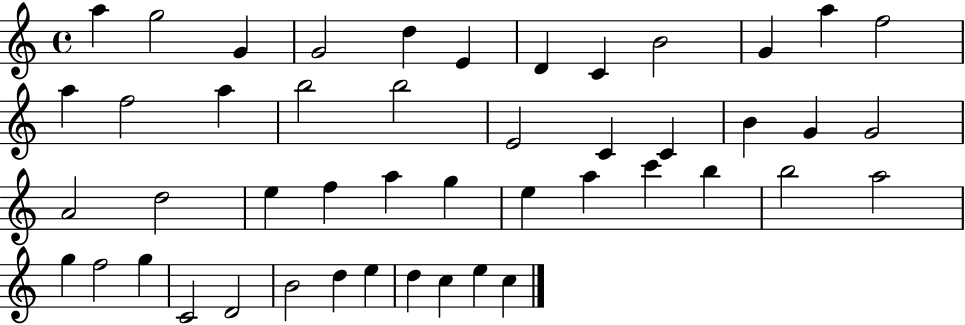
A5/q G5/h G4/q G4/h D5/q E4/q D4/q C4/q B4/h G4/q A5/q F5/h A5/q F5/h A5/q B5/h B5/h E4/h C4/q C4/q B4/q G4/q G4/h A4/h D5/h E5/q F5/q A5/q G5/q E5/q A5/q C6/q B5/q B5/h A5/h G5/q F5/h G5/q C4/h D4/h B4/h D5/q E5/q D5/q C5/q E5/q C5/q